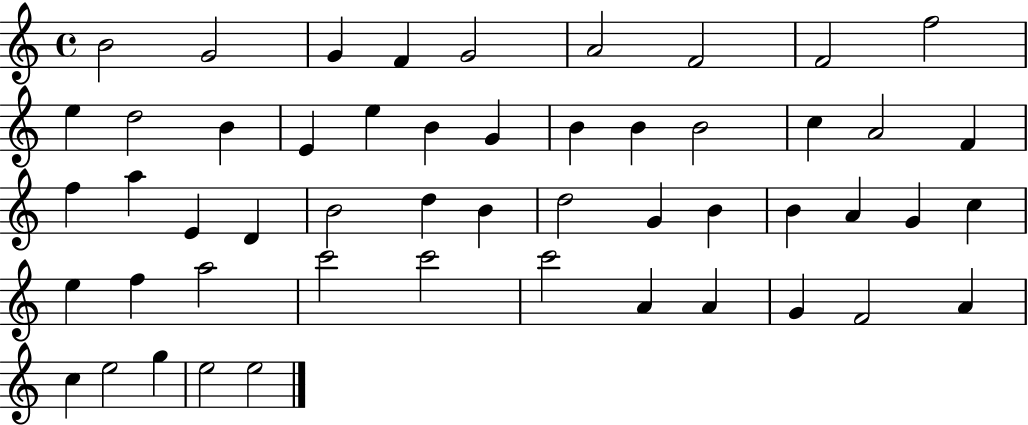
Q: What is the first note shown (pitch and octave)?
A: B4